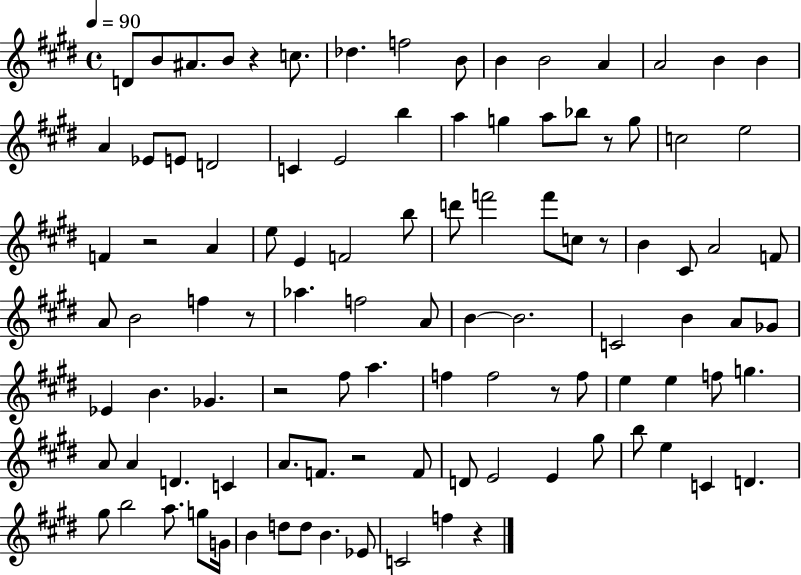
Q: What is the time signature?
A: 4/4